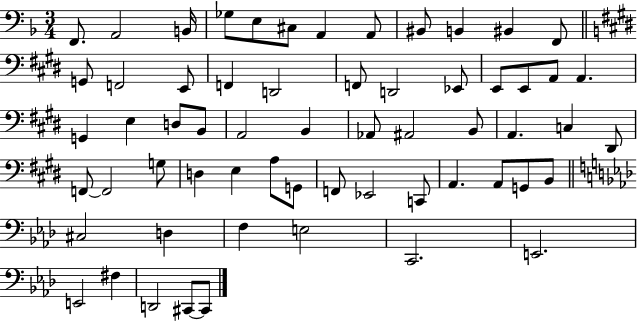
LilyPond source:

{
  \clef bass
  \numericTimeSignature
  \time 3/4
  \key f \major
  f,8. a,2 b,16 | ges8 e8 cis8 a,4 a,8 | bis,8 b,4 bis,4 f,8 | \bar "||" \break \key e \major g,8 f,2 e,8 | f,4 d,2 | f,8 d,2 ees,8 | e,8 e,8 a,8 a,4. | \break g,4 e4 d8 b,8 | a,2 b,4 | aes,8 ais,2 b,8 | a,4. c4 dis,8 | \break f,8~ f,2 g8 | d4 e4 a8 g,8 | f,8 ees,2 c,8 | a,4. a,8 g,8 b,8 | \break \bar "||" \break \key aes \major cis2 d4 | f4 e2 | c,2. | e,2. | \break e,2 fis4 | d,2 cis,8~ cis,8 | \bar "|."
}